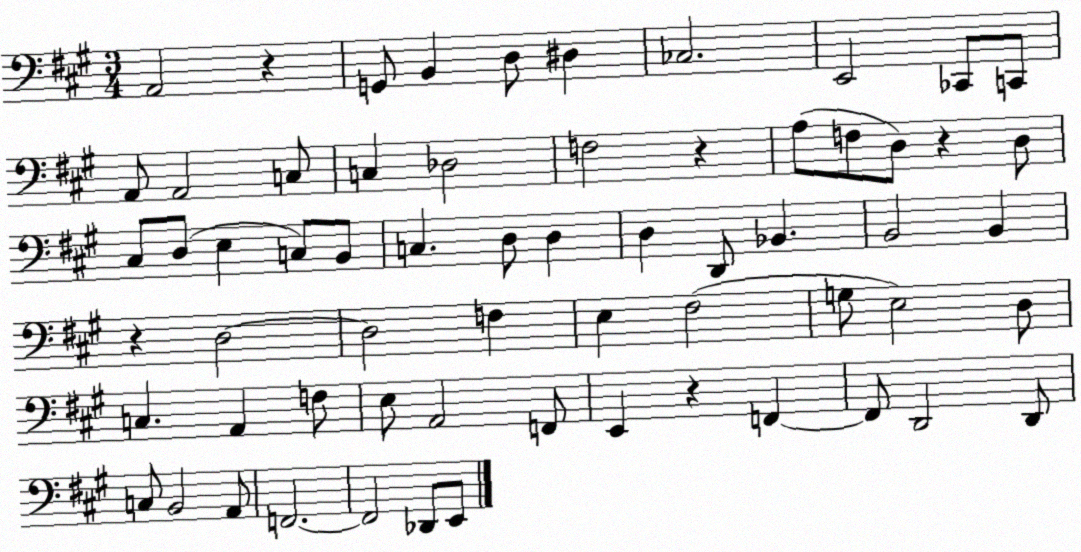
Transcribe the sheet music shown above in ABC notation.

X:1
T:
M:3/4
L:1/8
K:A clef=bass
A,,4 z2 | =G,, B,,2 D, ^D,2 | _C,6 | E,,4 _C,, =C,, |
A,, A,,4 =C, | =C,2 _D,4 | =F,4 z2 | (A, =F, D,) z2 D, |
C, (D, E,2 =C,) B,, | =C,3 D, D,2 | D,2 D,, _B,,3 | B,,4 B,,2 |
z2 D,4- | D,4 =F,2 | E,2 (F,4 | =G, E,4) D, |
=C,3 A,,2 =F, | E, A,,4 =F,, | E,,2 z2 =F,,2- | =F,, D,,4 D,, |
=C, B,,4 A,, | =F,,6- | =F,,4 _D,, E,, |]